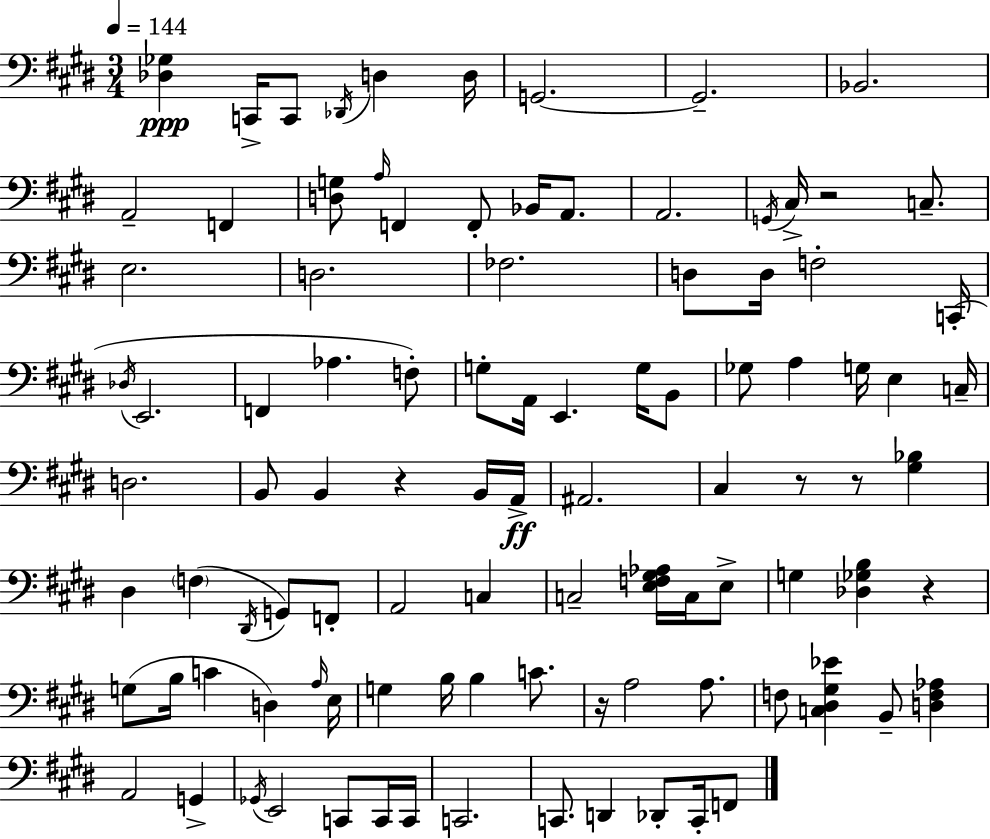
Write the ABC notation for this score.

X:1
T:
M:3/4
L:1/8
Q:1/4=144
K:E clef=bass
!ppp![_D,_G,]2 !accent!=C,,/2 =C,, {/_D,,/2} =D,2 =D,/2 | =G,,6- | !tenuto!=G,,6 | _B,,6 |
!tenuto!A,,4 =F,,2 | [=D,=G,] {A,/2} =F,,2 .=F,, _B,,/2 A,,3/2 | A,,6 | {/=G,,/2} !accent!C,/2 z4 !tenuto!=C,3/2 |
E,6 | =D,6 | _F,6 | =D, =D,/2 .=F,4 (.=C,,/2 |
{/_D,/2} E,,6 | =F,,2 _A,3 .=F,) | .=G, A,,/2 E,,3 =G,/2 B,, | _G, A,2 =G,/2 E,2 !tenuto!=C,/2 |
=D,6 | B,, B,,2 z2 B,,/2 !ff!!accent!A,,/2 | ^A,,6 | C,2 z z [G,_B,]2 |
D,2 (=F,2 {/D,,/2} =G,,) .=F,, | A,,4 =C,2 | !tenuto!=C,4 [E,=F,G,_A,]/2 =C,/2 !accent!E, | =G,2 [_D,_G,B,]2 z2 |
(=G, B,/2 =C2 =D,2) {A,/2} E,/2 | =G,2 B,/2 B,2 =C3/2 | z/2 A,4 A,3/2 | =F, [=C,D,G,_E]2 !tenuto!B,, [=D,=F,_A,]2 |
A,,4 !accent!=G,,2 | {/_G,,/2} E,,4 =C,, =C,,/2 =C,,/2 | =C,,6 | =C,,3/2 =D,,2 ._D,, .=C,,/2 =F,, |]